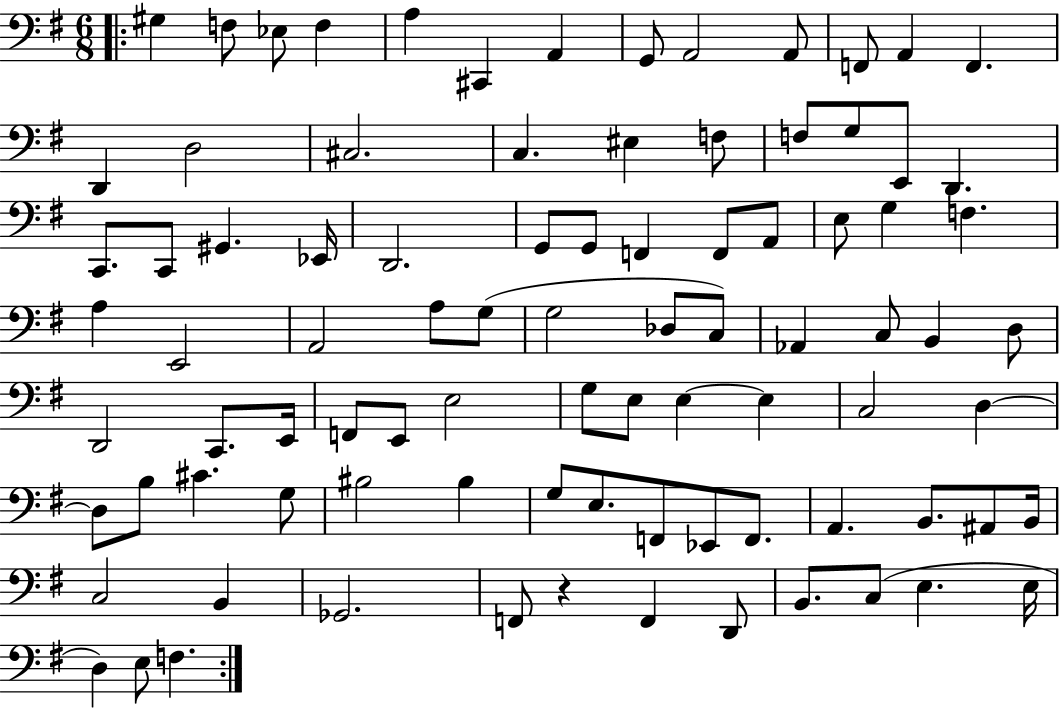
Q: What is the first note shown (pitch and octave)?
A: G#3